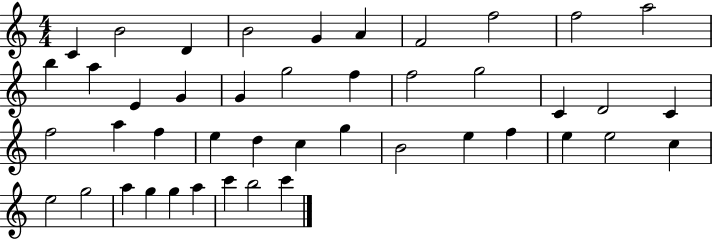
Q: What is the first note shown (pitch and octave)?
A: C4